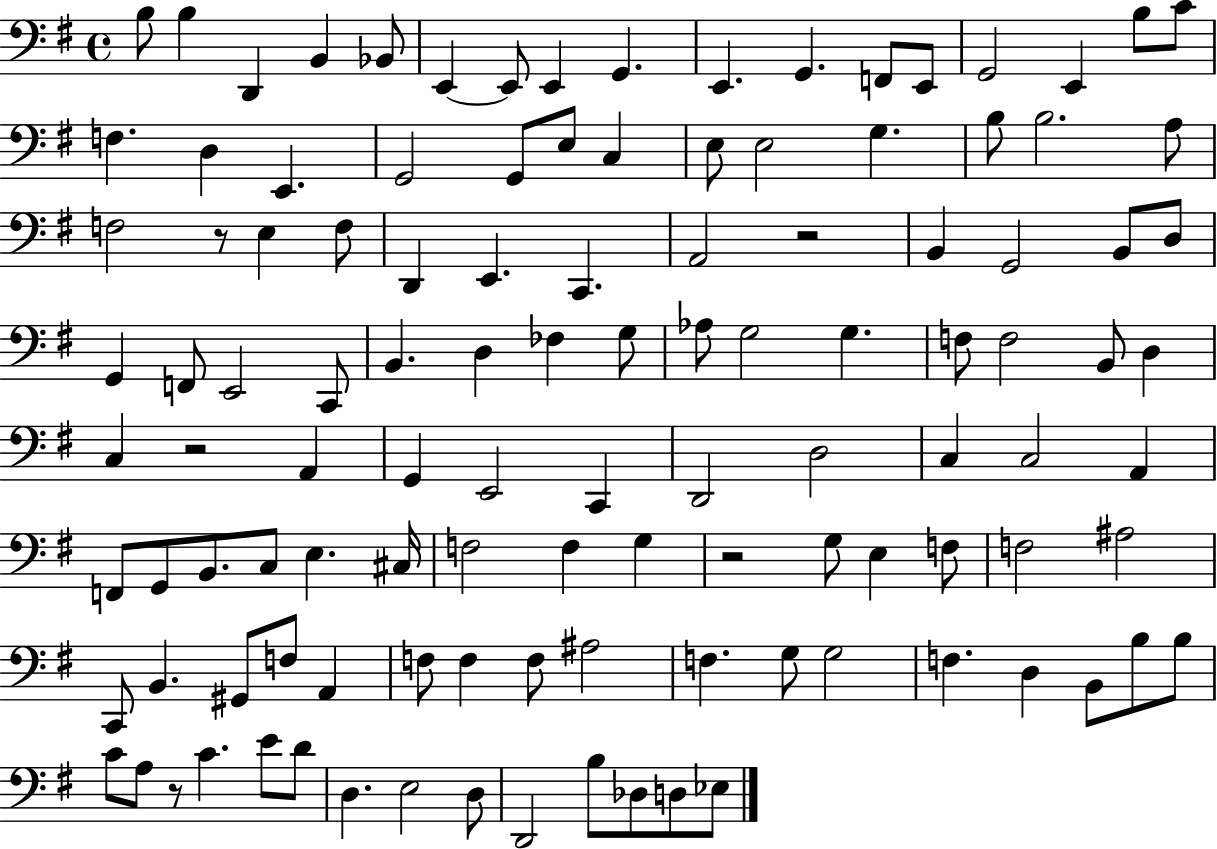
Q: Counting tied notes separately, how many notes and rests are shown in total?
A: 115